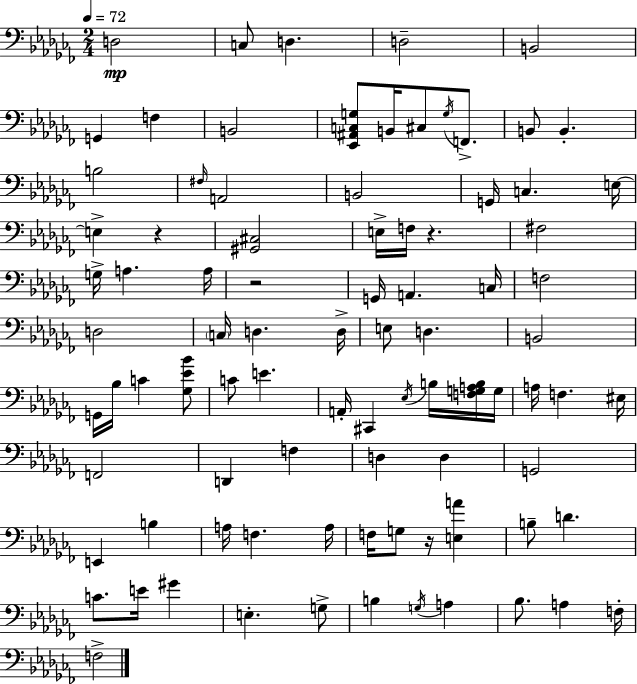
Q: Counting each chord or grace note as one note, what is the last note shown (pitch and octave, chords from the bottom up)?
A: F3